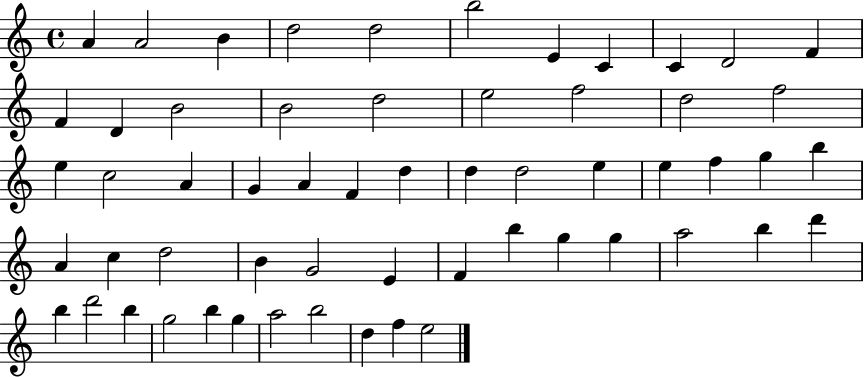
{
  \clef treble
  \time 4/4
  \defaultTimeSignature
  \key c \major
  a'4 a'2 b'4 | d''2 d''2 | b''2 e'4 c'4 | c'4 d'2 f'4 | \break f'4 d'4 b'2 | b'2 d''2 | e''2 f''2 | d''2 f''2 | \break e''4 c''2 a'4 | g'4 a'4 f'4 d''4 | d''4 d''2 e''4 | e''4 f''4 g''4 b''4 | \break a'4 c''4 d''2 | b'4 g'2 e'4 | f'4 b''4 g''4 g''4 | a''2 b''4 d'''4 | \break b''4 d'''2 b''4 | g''2 b''4 g''4 | a''2 b''2 | d''4 f''4 e''2 | \break \bar "|."
}